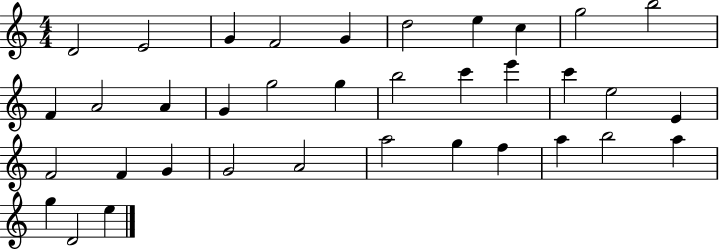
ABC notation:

X:1
T:
M:4/4
L:1/8
K:C
D4 E4 | G2 F4 G2 | d4 e2 c2 | g4 b4 |
F2 A4 A2 | G2 g4 g2 | b4 c'2 e'2 | c'2 e4 E2 |
F4 F2 G2 | G4 A4 | a4 g2 f2 | a2 b4 a2 |
g2 D4 e2 |]